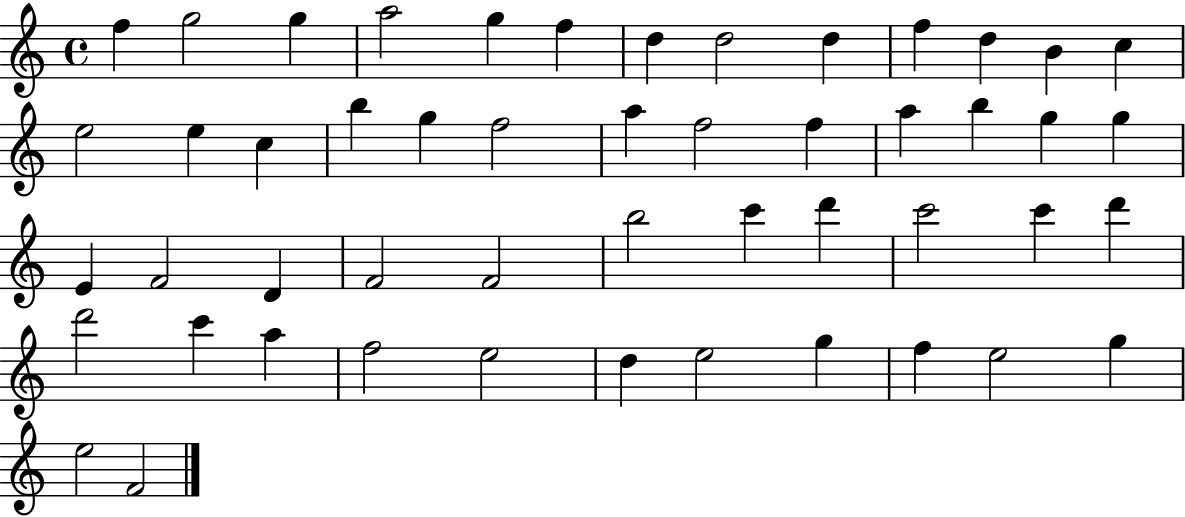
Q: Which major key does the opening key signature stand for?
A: C major